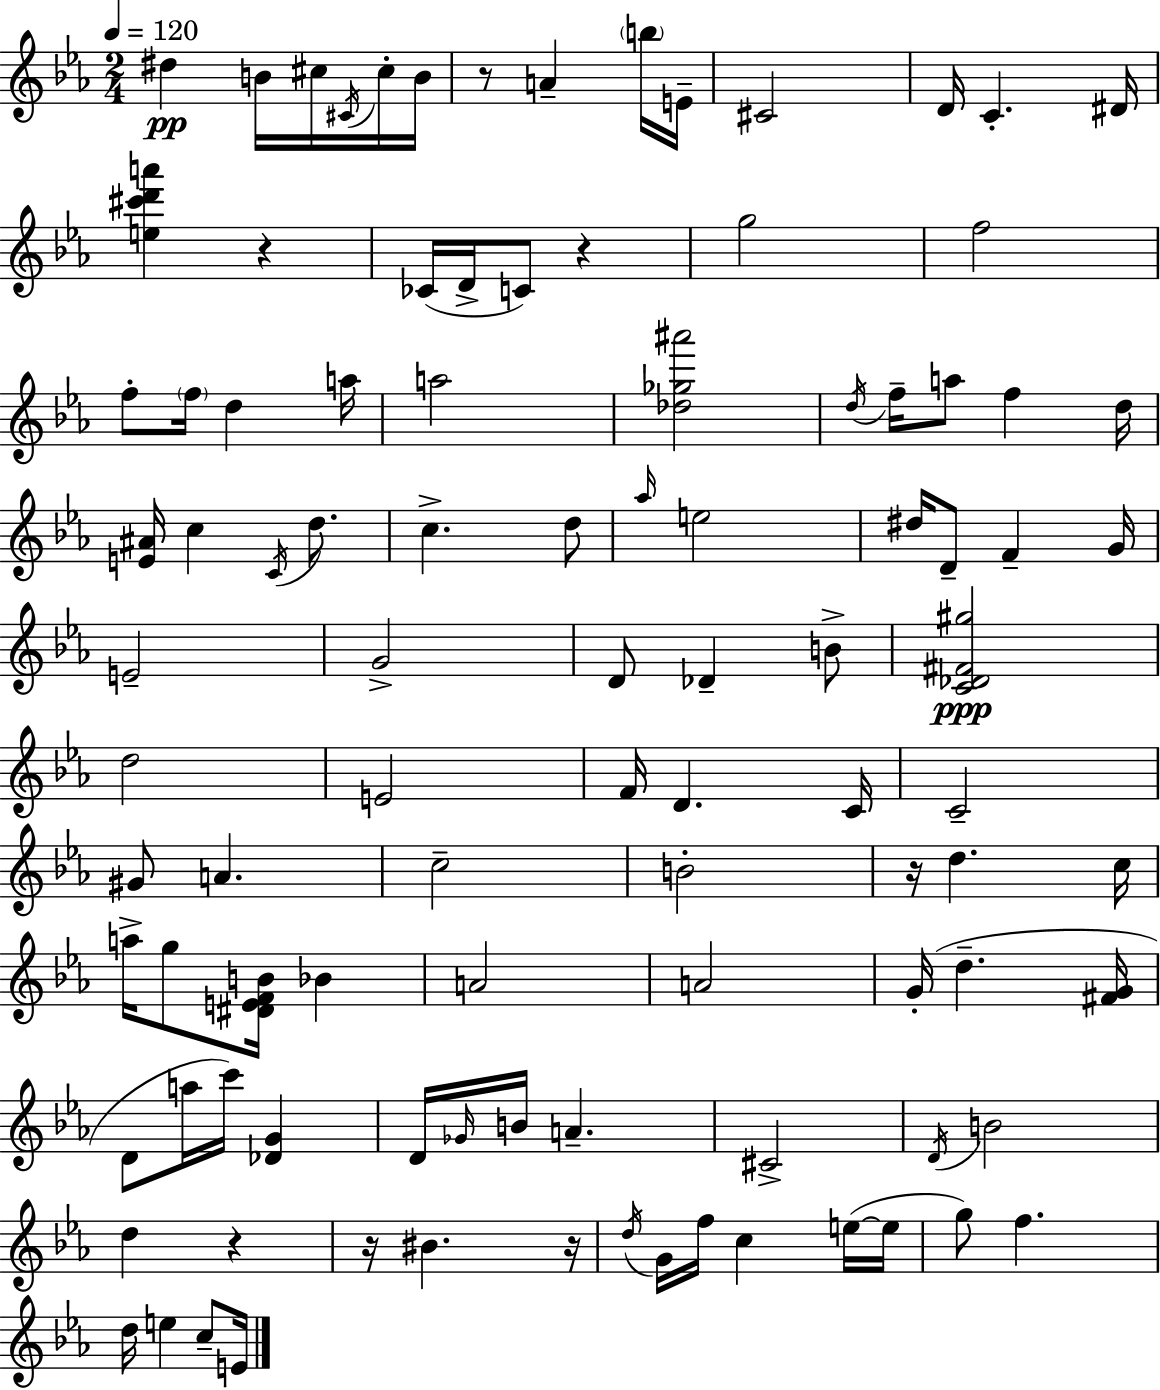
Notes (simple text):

D#5/q B4/s C#5/s {C#4/s} C#5/s B4/s R/e A4/q B5/s E4/s C#4/h D4/s C4/q. D#4/s [E5,C#6,D6,A6]/q R/q Cb4/s D4/s C4/e R/q G5/h F5/h F5/e F5/s D5/q A5/s A5/h [Db5,Gb5,A#6]/h {D5/s} F5/s A5/e F5/q D5/s [E4,A#4]/s C5/q {C4/s} D5/e. C5/q. D5/e {Ab5/s} E5/h D#5/s D4/e F4/q G4/s E4/h G4/h D4/e Db4/q B4/e [C4,Db4,F#4,G#5]/h D5/h E4/h F4/s D4/q. C4/s C4/h G#4/e A4/q. C5/h B4/h R/s D5/q. C5/s A5/s G5/e [D#4,E4,F4,B4]/s Bb4/q A4/h A4/h G4/s D5/q. [F#4,G4]/s D4/e A5/s C6/s [Db4,G4]/q D4/s {Gb4/s} B4/s A4/q. C#4/h {D4/s} B4/h D5/q R/q R/s B#4/q. R/s {D5/s} G4/s F5/s C5/q E5/s E5/s G5/e F5/q. D5/s E5/q C5/e E4/s